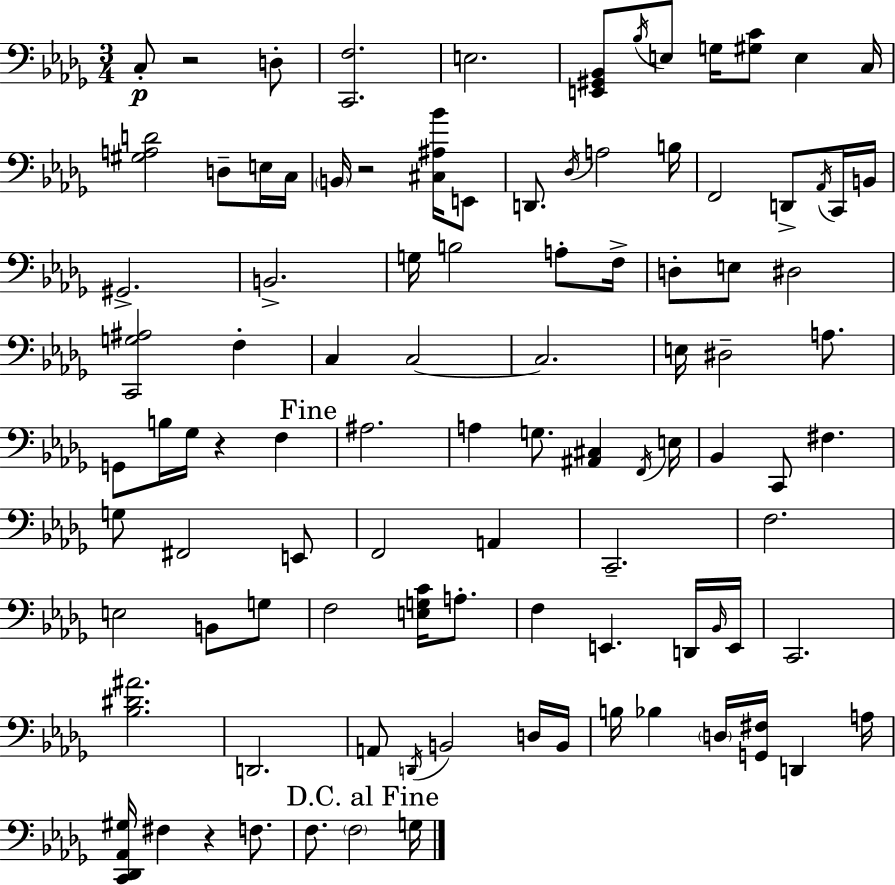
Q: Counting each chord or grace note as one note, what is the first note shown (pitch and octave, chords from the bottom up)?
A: C3